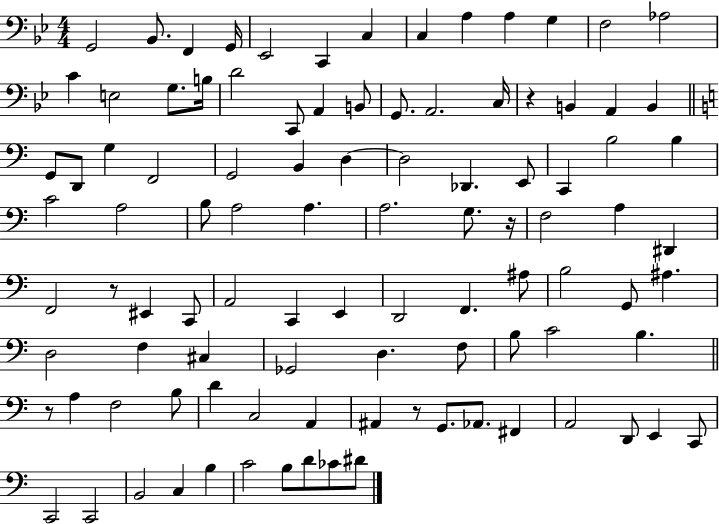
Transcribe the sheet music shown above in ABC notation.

X:1
T:
M:4/4
L:1/8
K:Bb clef=bass
G,,4 B,,3/2 F,,2 G,,/2 | E,,4 C,,2 C,2 | C,2 A,2 A,2 G,2 | F,4 _A,4 |
C2 =E,4 G,3/2 =B,/2 | D4 C,, A,,2 =B,, | G,,3/2 A,,6 C,/2 | z2 =B,,2 A,,2 =B,,2 ||
K:Am clef=bass
G,, D,, G,2 F,,4 | G,,4 B,,2 D,2- | D,4 _D,,3 E,, | C,,2 B,4 B,2 |
C4 A,4 | B, A,4 A,3 | A,6 G,3/2 z/2 | F,4 A,2 ^D,,2 |
F,,4 z ^E,,2 C,, | A,,4 C,,2 E,,2 | D,,4 F,,3 ^A, | B,4 G,, ^A,3 |
D,4 F,2 ^C,2 | _G,,4 D,3 F, | B, C4 B,3 ||
K:C clef=bass
z A,2 F,4 B, | D2 C,4 A,,2 | ^A,,2 z G,,3/2 _A,,3/2 ^F,,2 | A,,4 D,, E,,2 C,, |
C,,4 C,,4 | B,,4 C,2 B,2 | C4 B, D _C ^D |]